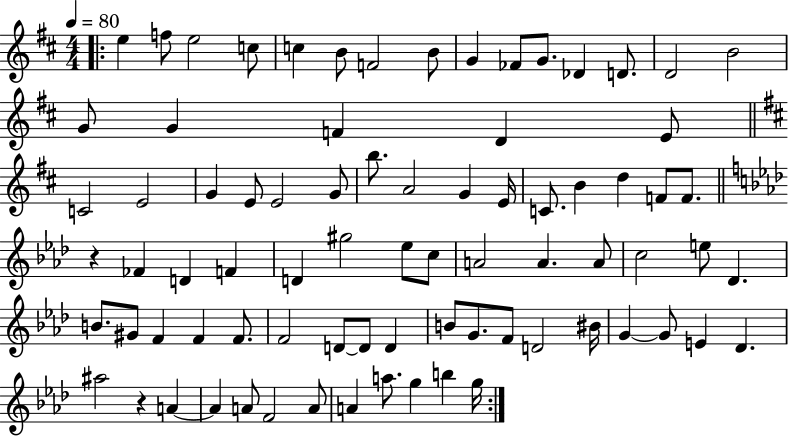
X:1
T:
M:4/4
L:1/8
Q:1/4=80
K:D
|: e2 =f e4 =c | =c2 B =F4 B | G2 _F G3/2 _D2 =D3/2 | D4 B4 |
G G2 =F2 D2 E ||
K:Bm
=C4 E4 | G2 E E4 G | b3/2 A4 G2 E/2 | =C3/2 B2 d2 =F =F3/2 ||
K:Ab
z2 _F2 =D2 =F2 | =D2 ^g4 e c | =A4 =A3 =A | c4 =e D3 |
=B3/2 ^G F2 F2 F3/2 | F4 =D- =D =D2 | =B G3/2 F =D4 ^B/2 | G2- G =E2 D3 |
^a4 z2 =A2- | =A2 =A F4 =A | =A2 =a3/2 g2 =b2 g/2 :|